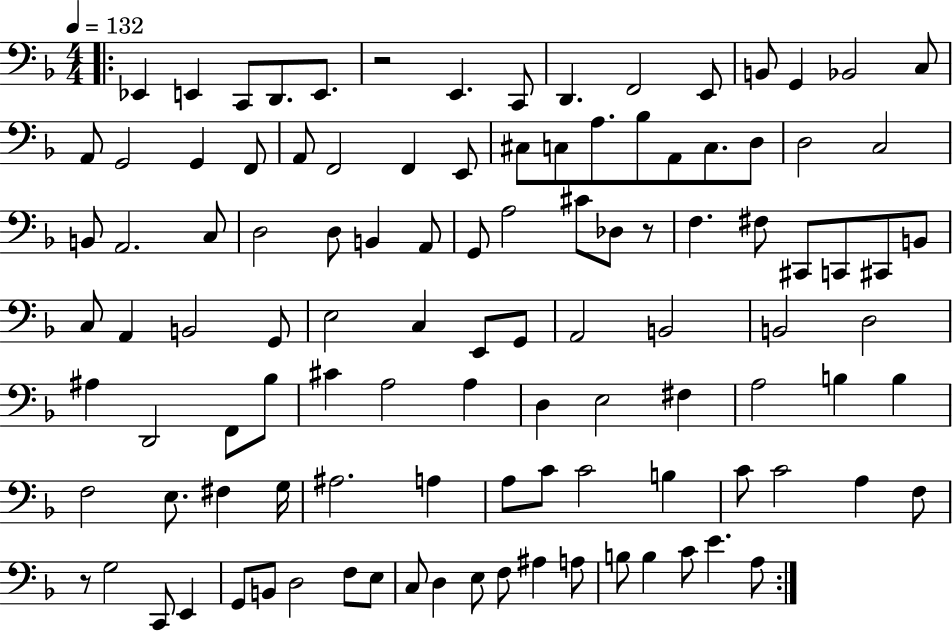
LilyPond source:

{
  \clef bass
  \numericTimeSignature
  \time 4/4
  \key f \major
  \tempo 4 = 132
  \repeat volta 2 { \bar ".|:" ees,4 e,4 c,8 d,8. e,8. | r2 e,4. c,8 | d,4. f,2 e,8 | b,8 g,4 bes,2 c8 | \break a,8 g,2 g,4 f,8 | a,8 f,2 f,4 e,8 | cis8 c8 a8. bes8 a,8 c8. d8 | d2 c2 | \break b,8 a,2. c8 | d2 d8 b,4 a,8 | g,8 a2 cis'8 des8 r8 | f4. fis8 cis,8 c,8 cis,8 b,8 | \break c8 a,4 b,2 g,8 | e2 c4 e,8 g,8 | a,2 b,2 | b,2 d2 | \break ais4 d,2 f,8 bes8 | cis'4 a2 a4 | d4 e2 fis4 | a2 b4 b4 | \break f2 e8. fis4 g16 | ais2. a4 | a8 c'8 c'2 b4 | c'8 c'2 a4 f8 | \break r8 g2 c,8 e,4 | g,8 b,8 d2 f8 e8 | c8 d4 e8 f8 ais4 a8 | b8 b4 c'8 e'4. a8 | \break }
}